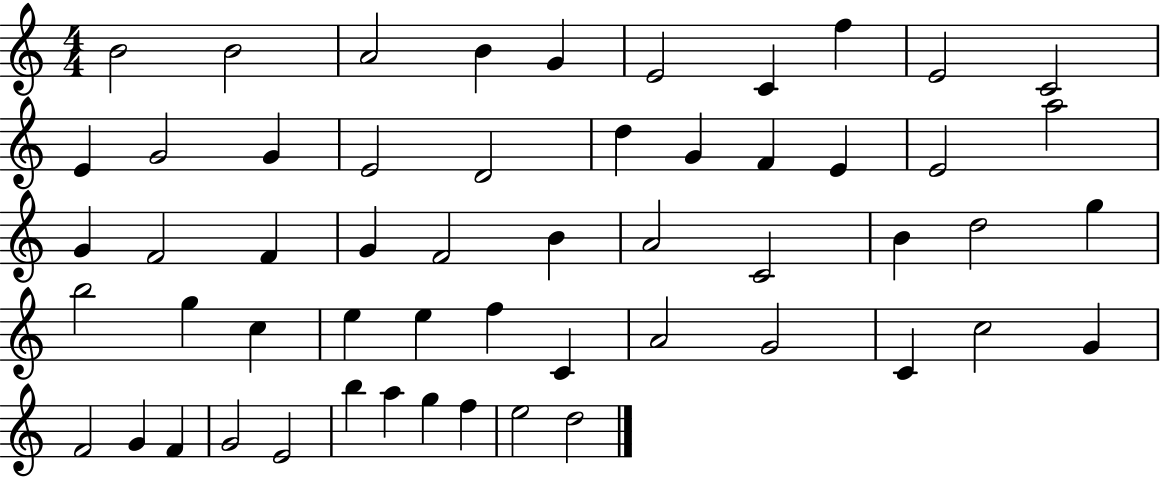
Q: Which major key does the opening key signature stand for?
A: C major